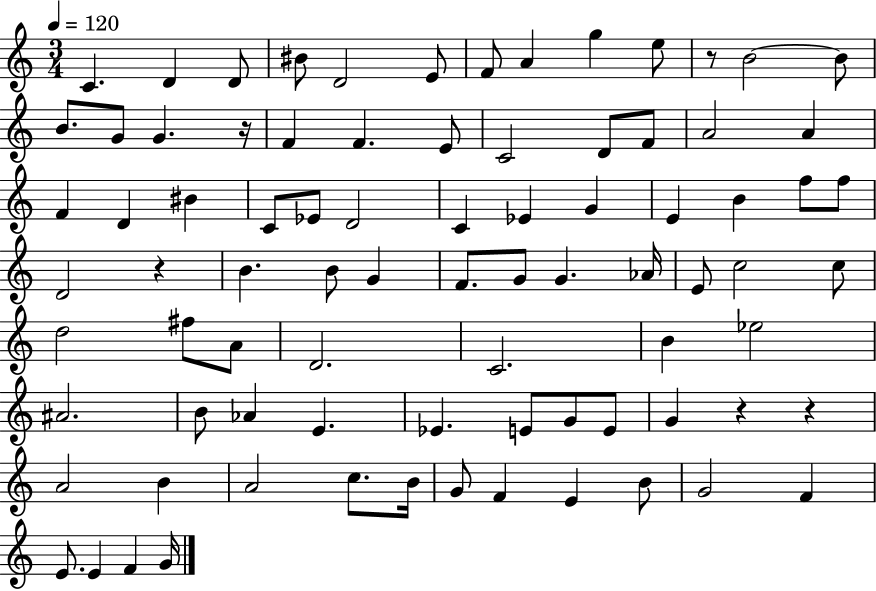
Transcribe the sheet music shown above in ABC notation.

X:1
T:
M:3/4
L:1/8
Q:1/4=120
K:C
C3 D2 D | ^B D4 E | F A2 g2 e | z B4- B |
B3/2 G G3 z/2 | F2 F3 E | C4 D F | A4 A2 |
F2 D2 ^B2 | C _E D4 | C2 _E2 G2 | E2 B2 f f |
D4 z2 | B3 B G2 | F3/2 G G3 _A/2 | E c4 c |
d4 ^f A | D6 | C6 | B2 _e4 |
^A6 | B _A2 E3 | _E3 =E G =E | G2 z2 z2 |
A4 B2 | A4 c3/2 B/2 | G F2 E2 B | G4 F2 |
E3/2 E2 F2 G/2 |]